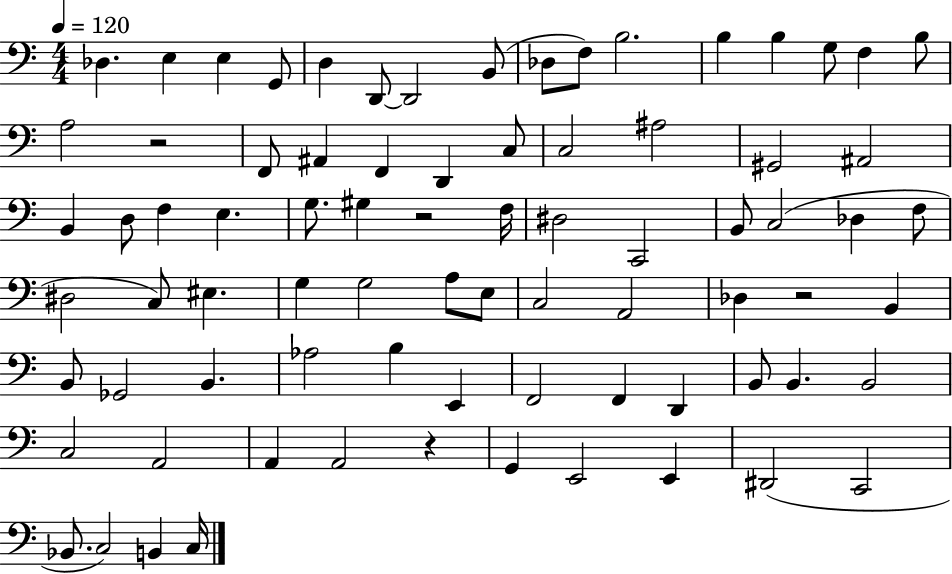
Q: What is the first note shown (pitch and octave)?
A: Db3